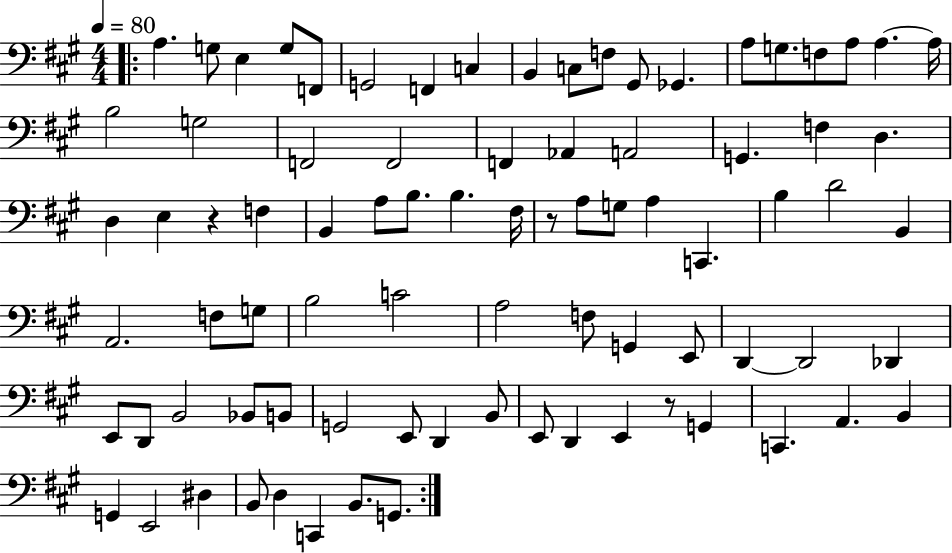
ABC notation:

X:1
T:
M:4/4
L:1/8
Q:1/4=80
K:A clef=bass
|: A,3 =G, E,2 =G, =F,, | =G,,4 =F,,2 =C,2 | B,,2 =C, =F, G,, _G,,3 | A, =G,3/2 =F, A, A,3- A,/2 |
B,4 =G,4 | =F,,4 =F,,4 | =F,,2 _A,,2 =A,,4 | =G,,3 =F,2 D,3 |
D,2 E,2 z2 =F,2 | B,,2 A, B,3/2 B,3 F,/2 | z A, =G, A,2 =C,,3 | B,2 D4 B,,2 |
A,,6 =F, =G, | B,4 =C4 | A,4 =F, =G,,2 E,, | D,,2- D,,4 _D,,2 |
E,, D,, B,,4 _B,, =B,, | =G,,4 E,, D,,2 B,, | E,, D,,2 E,,2 z =G,,2 | =C,,3 A,,3 B,,2 |
=G,,2 E,,4 ^D,2 | B,, D,2 =C,,2 B,,3/2 =G,,3/2 :|